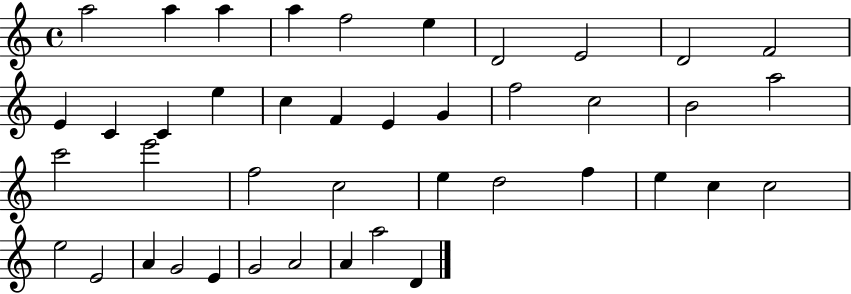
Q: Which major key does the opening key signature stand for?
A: C major